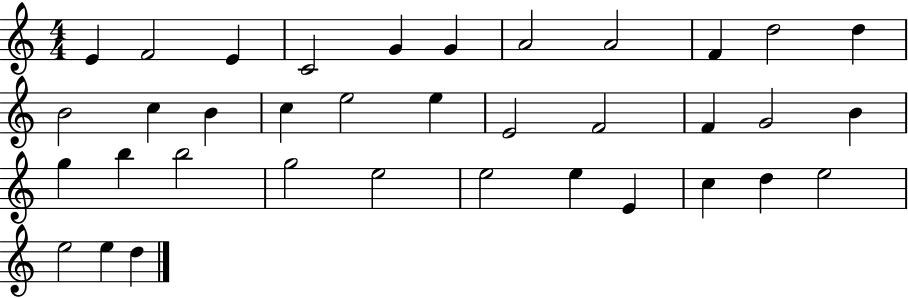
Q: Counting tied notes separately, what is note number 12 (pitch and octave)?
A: B4